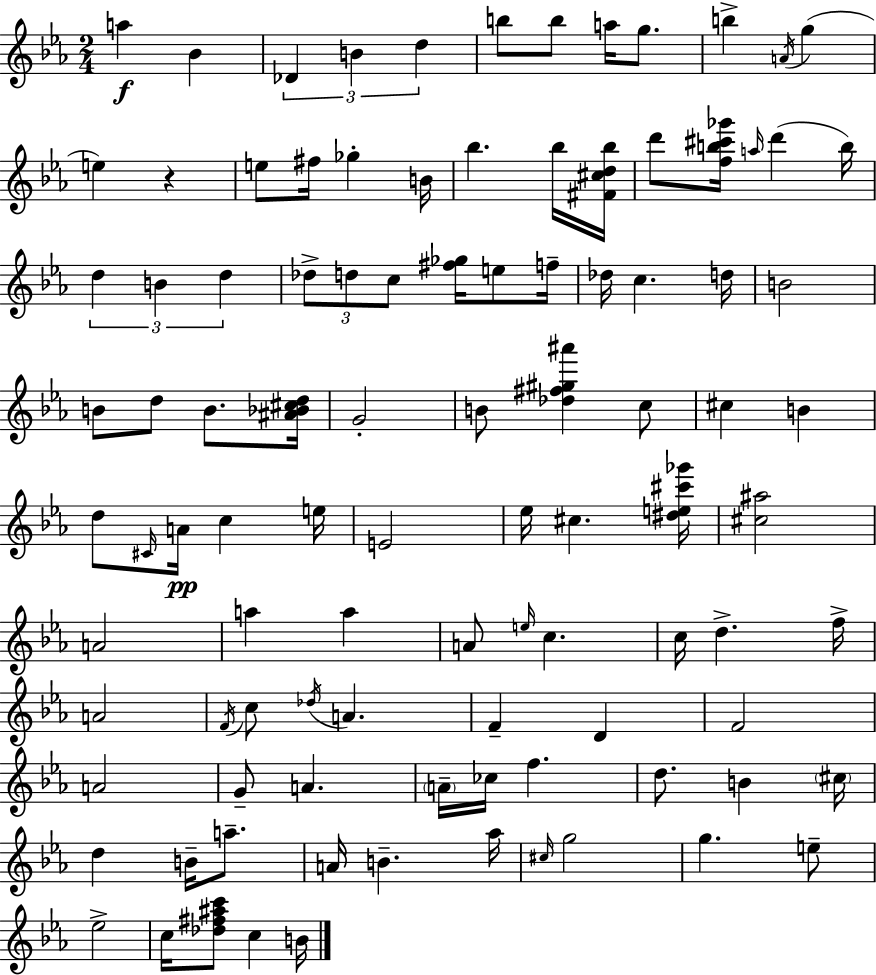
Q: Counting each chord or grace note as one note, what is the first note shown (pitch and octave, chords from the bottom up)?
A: A5